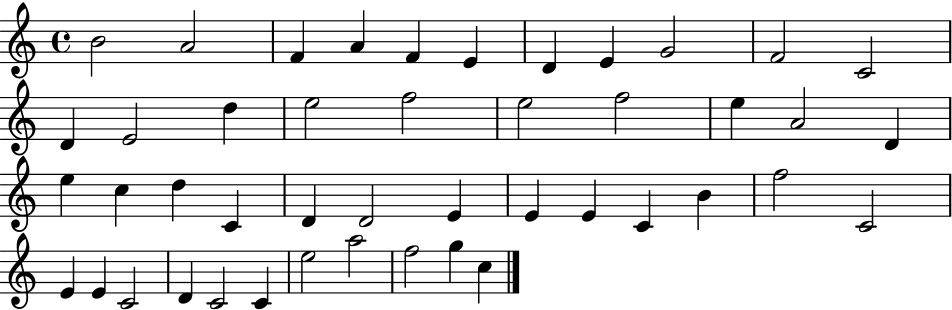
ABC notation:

X:1
T:
M:C
L:1/8
K:C
B4 A4 | F2 A2 F2 E2 | D2 E2 G4 | F4 C4 |
D2 E4 d2 | e4 f4 | e4 f4 | e2 A4 D2 |
e2 c2 d2 C2 | D2 D4 E2 | E2 E2 C2 B2 | f4 C4 |
E2 E2 C4 | D2 C4 C2 | e4 a4 | f4 g2 c2 |]